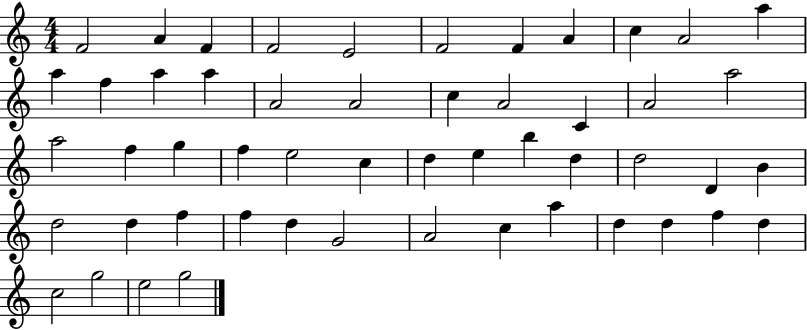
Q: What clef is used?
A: treble